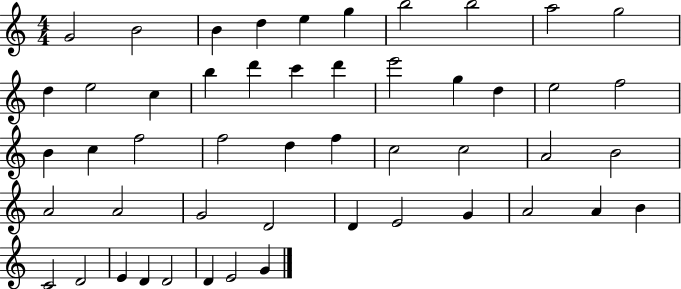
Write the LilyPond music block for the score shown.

{
  \clef treble
  \numericTimeSignature
  \time 4/4
  \key c \major
  g'2 b'2 | b'4 d''4 e''4 g''4 | b''2 b''2 | a''2 g''2 | \break d''4 e''2 c''4 | b''4 d'''4 c'''4 d'''4 | e'''2 g''4 d''4 | e''2 f''2 | \break b'4 c''4 f''2 | f''2 d''4 f''4 | c''2 c''2 | a'2 b'2 | \break a'2 a'2 | g'2 d'2 | d'4 e'2 g'4 | a'2 a'4 b'4 | \break c'2 d'2 | e'4 d'4 d'2 | d'4 e'2 g'4 | \bar "|."
}